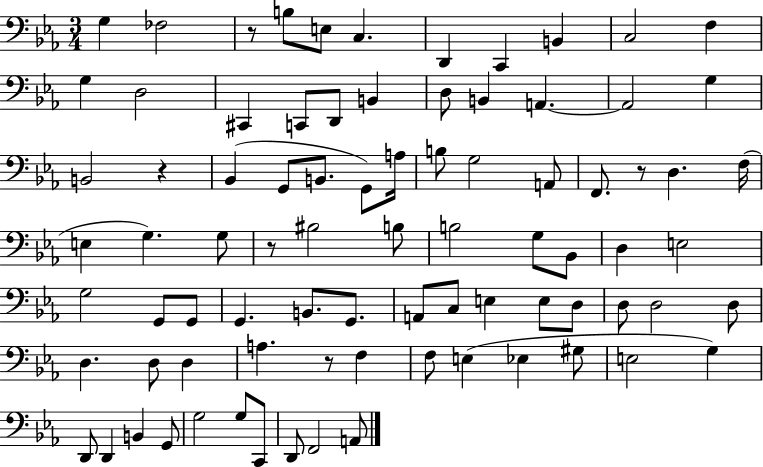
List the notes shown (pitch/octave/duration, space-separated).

G3/q Fb3/h R/e B3/e E3/e C3/q. D2/q C2/q B2/q C3/h F3/q G3/q D3/h C#2/q C2/e D2/e B2/q D3/e B2/q A2/q. A2/h G3/q B2/h R/q Bb2/q G2/e B2/e. G2/e A3/s B3/e G3/h A2/e F2/e. R/e D3/q. F3/s E3/q G3/q. G3/e R/e B#3/h B3/e B3/h G3/e Bb2/e D3/q E3/h G3/h G2/e G2/e G2/q. B2/e. G2/e. A2/e C3/e E3/q E3/e D3/e D3/e D3/h D3/e D3/q. D3/e D3/q A3/q. R/e F3/q F3/e E3/q Eb3/q G#3/e E3/h G3/q D2/e D2/q B2/q G2/e G3/h G3/e C2/e D2/e F2/h A2/e